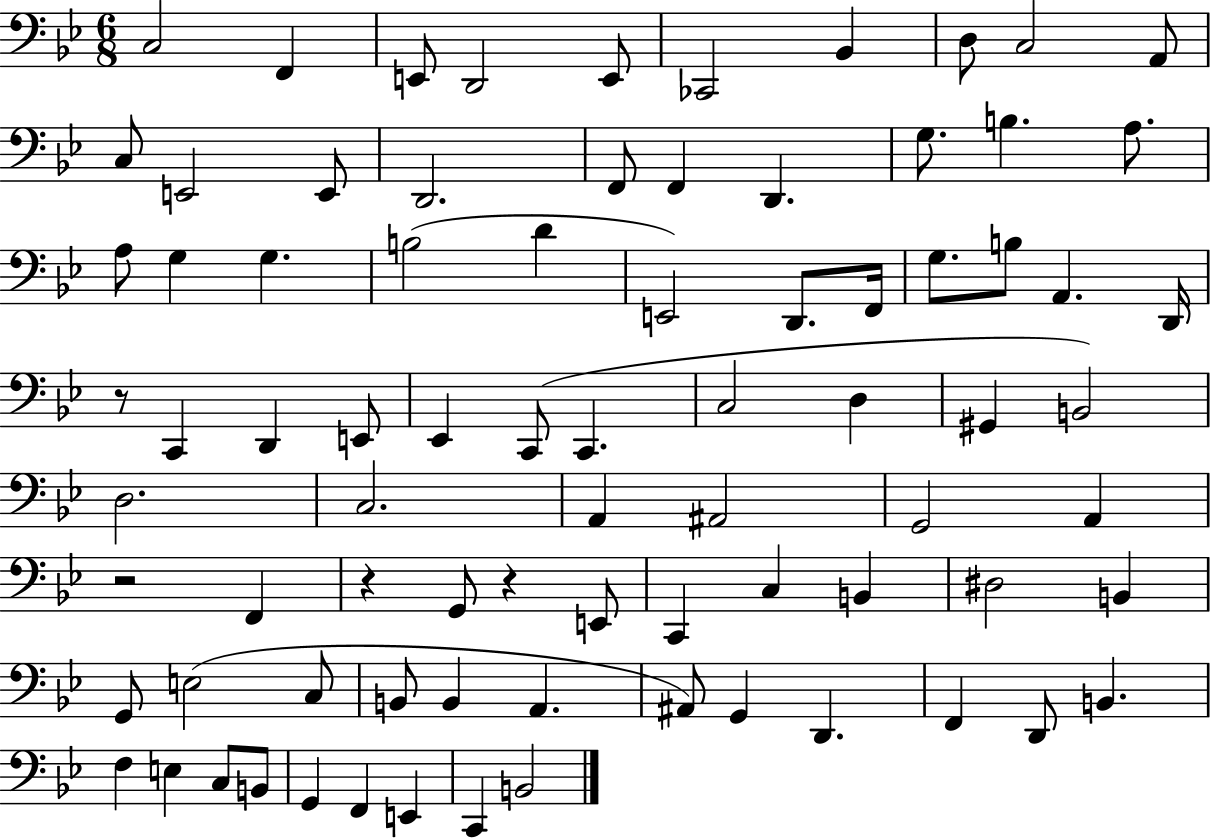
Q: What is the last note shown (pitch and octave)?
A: B2